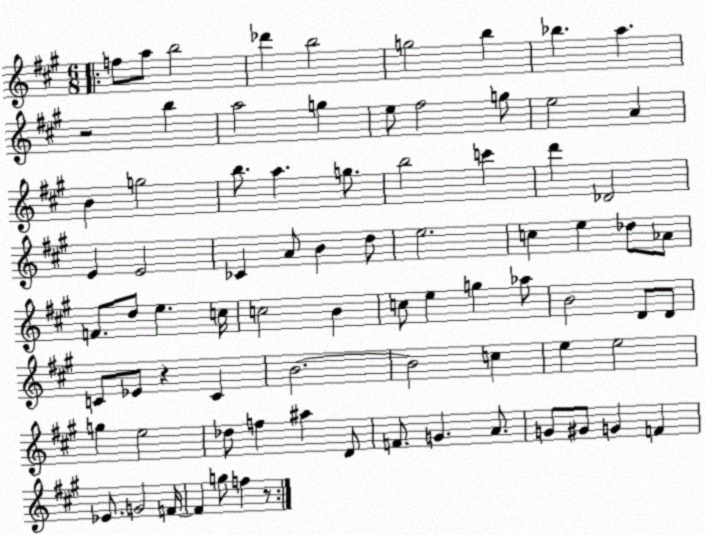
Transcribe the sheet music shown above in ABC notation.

X:1
T:
M:6/8
L:1/8
K:A
|: =f a b4 | _d'2 b4 | =g4 b2 | _b3 a3 |
z4 b2 | a4 =g2 | e f4 =g | e4 A2 |
B2 =g4 | b3/2 a3 =g3/2 | b4 =c'2 | d'2 _D4 |
E2 E4 | _C2 A B2 d | e6 | =c2 e2 _d _A |
=F3/2 d e3 =c/2 | =c4 B2 | =c e2 =g2 _a | B4 D D |
=C _E z2 =C2 | B6- | B4 =c2 | e2 e4 |
=g2 e4 | _d =f2 ^a2 =D | =F3/2 =G3 A3/2 | =G ^G =G2 =F2 |
_E3/2 =G4 =F/2- | =F2 =g =f2 z :|